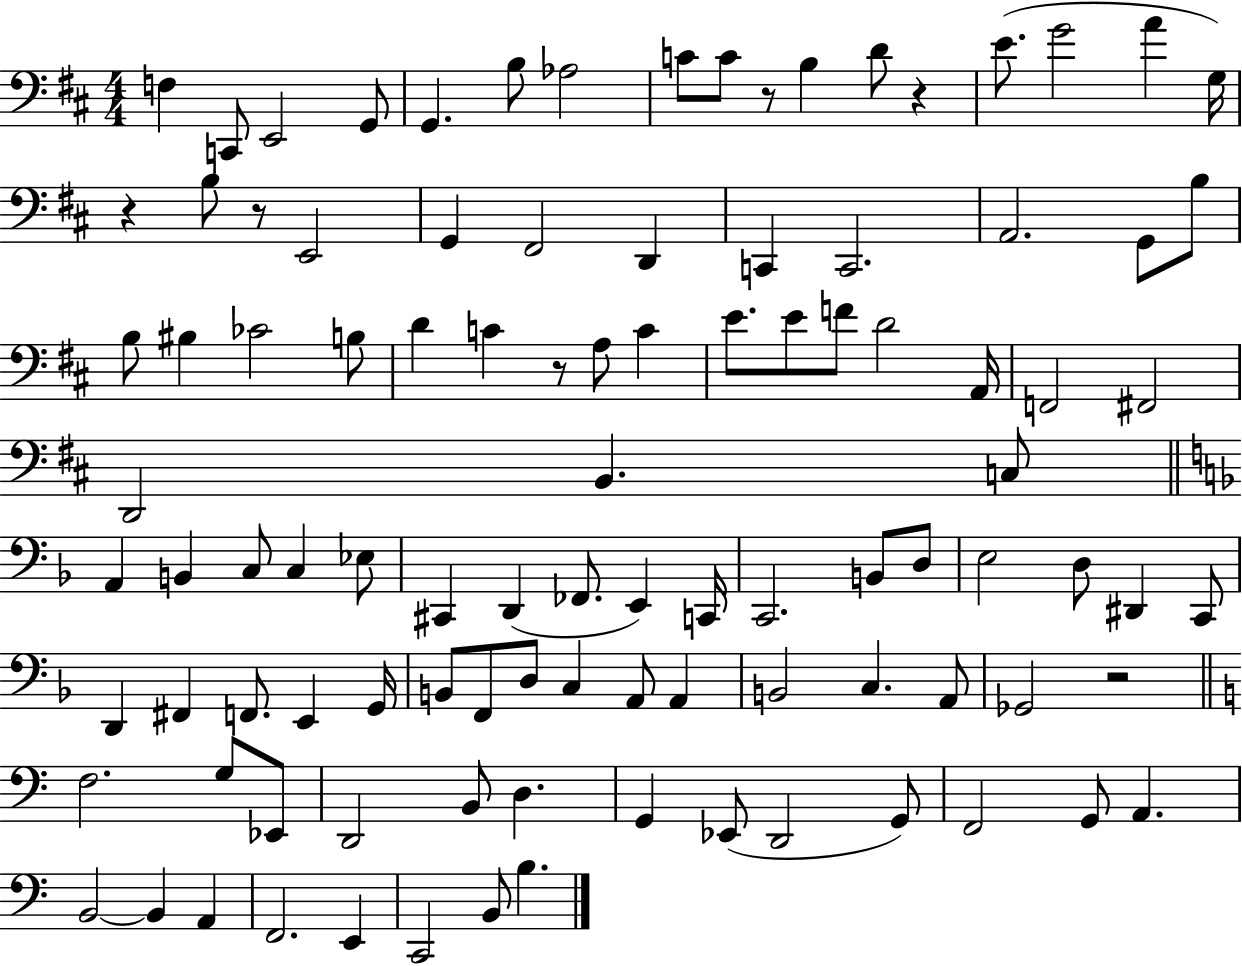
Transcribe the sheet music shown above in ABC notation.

X:1
T:
M:4/4
L:1/8
K:D clef=bass
=F,2 =C,, E,,4 G,, | G,,3 B, _A,4 | =C =C z B,2 D z2 | (E3/2 G4 A2 G,/2) |
z2 B, z E,,4 | G,,2 F,,4 D,,2 | =C,,2 =C,,6 | A,,6 G,, B, |
B, ^B,2 _C4 =B, | D2 =C2 z A, =C2 | E3/2 E =F D4 A,,/2 | =F,,4 ^F,,4 |
D,,4 B,,3 =C, ||
K:Dm clef=bass
A,,2 =B,,2 C, C,2 _E, | ^C,,2 (D,,2 _F,,3/2 E,,2) =C,,/2 | C,,6 =B,, D, | E,4 D, ^D,,2 C,, |
D,,2 ^F,,2 =F,,3/2 E,,2 G,,/2 | =B,, F,, D, C,2 A,, A,,2 | =B,,4 C,3 A,, | _G,,4 z4 ||
K:Am clef=bass
F,6 G, _E,, | D,,4 B,, D,3 | G,,2 (_E,, D,,4 G,,) | F,,4 G,, A,,3 |
B,,4- B,,2 A,,2 | F,,6 E,,2 | C,,4 B,, B,3 |]